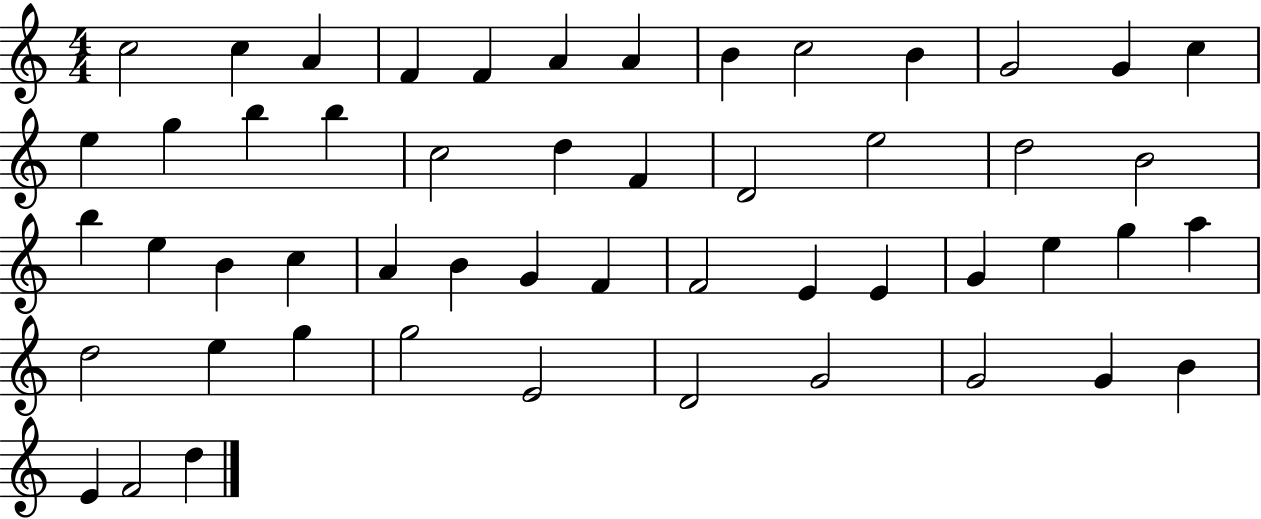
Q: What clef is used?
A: treble